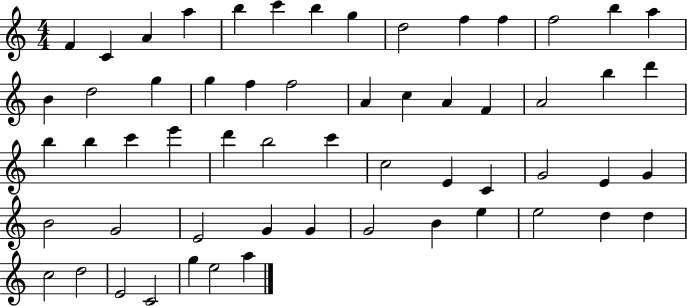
{
  \clef treble
  \numericTimeSignature
  \time 4/4
  \key c \major
  f'4 c'4 a'4 a''4 | b''4 c'''4 b''4 g''4 | d''2 f''4 f''4 | f''2 b''4 a''4 | \break b'4 d''2 g''4 | g''4 f''4 f''2 | a'4 c''4 a'4 f'4 | a'2 b''4 d'''4 | \break b''4 b''4 c'''4 e'''4 | d'''4 b''2 c'''4 | c''2 e'4 c'4 | g'2 e'4 g'4 | \break b'2 g'2 | e'2 g'4 g'4 | g'2 b'4 e''4 | e''2 d''4 d''4 | \break c''2 d''2 | e'2 c'2 | g''4 e''2 a''4 | \bar "|."
}